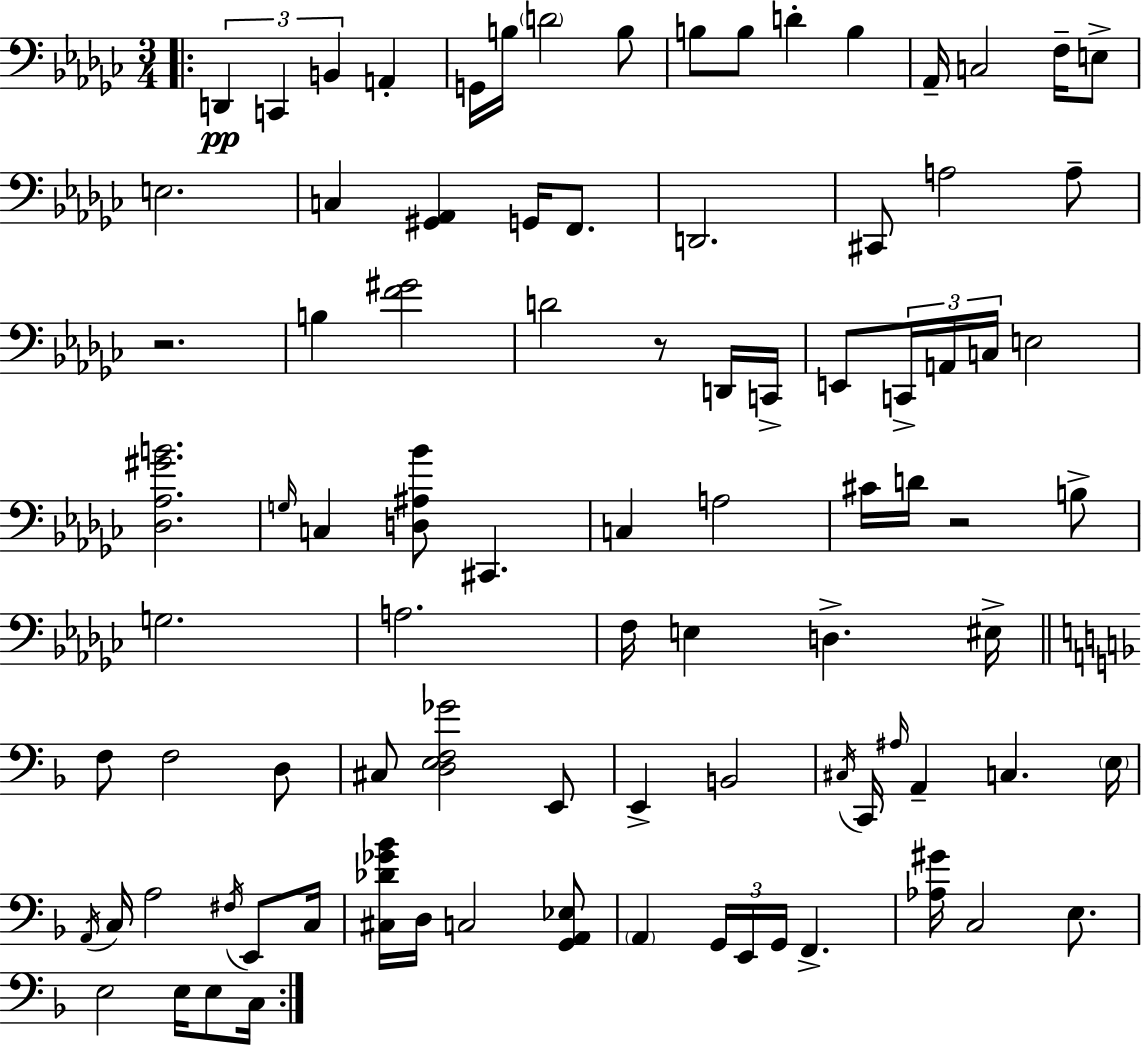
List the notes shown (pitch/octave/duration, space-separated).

3(D2/q C2/q B2/q) A2/q G2/s B3/s D4/h B3/e B3/e B3/e D4/q B3/q Ab2/s C3/h F3/s E3/e E3/h. C3/q [G#2,Ab2]/q G2/s F2/e. D2/h. C#2/e A3/h A3/e R/h. B3/q [F4,G#4]/h D4/h R/e D2/s C2/s E2/e 3(C2/s A2/s C3/s) E3/h [Db3,Ab3,G#4,B4]/h. {G3/s} C3/q [D3,A#3,Bb4]/e C#2/q. C3/q A3/h C#4/s D4/s R/h B3/e G3/h. A3/h. F3/s E3/q D3/q. E#3/s F3/e F3/h D3/e C#3/e [D3,E3,F3,Gb4]/h E2/e E2/q B2/h {C#3/s} C2/s {A#3/s} A2/q C3/q. E3/s {A2/s} C3/s A3/h {F#3/s} E2/e C3/s [C#3,Db4,Gb4,Bb4]/s D3/s C3/h [G2,A2,Eb3]/e A2/q 3(G2/s E2/s G2/s) F2/q. [Ab3,G#4]/s C3/h E3/e. E3/h E3/s E3/e C3/s